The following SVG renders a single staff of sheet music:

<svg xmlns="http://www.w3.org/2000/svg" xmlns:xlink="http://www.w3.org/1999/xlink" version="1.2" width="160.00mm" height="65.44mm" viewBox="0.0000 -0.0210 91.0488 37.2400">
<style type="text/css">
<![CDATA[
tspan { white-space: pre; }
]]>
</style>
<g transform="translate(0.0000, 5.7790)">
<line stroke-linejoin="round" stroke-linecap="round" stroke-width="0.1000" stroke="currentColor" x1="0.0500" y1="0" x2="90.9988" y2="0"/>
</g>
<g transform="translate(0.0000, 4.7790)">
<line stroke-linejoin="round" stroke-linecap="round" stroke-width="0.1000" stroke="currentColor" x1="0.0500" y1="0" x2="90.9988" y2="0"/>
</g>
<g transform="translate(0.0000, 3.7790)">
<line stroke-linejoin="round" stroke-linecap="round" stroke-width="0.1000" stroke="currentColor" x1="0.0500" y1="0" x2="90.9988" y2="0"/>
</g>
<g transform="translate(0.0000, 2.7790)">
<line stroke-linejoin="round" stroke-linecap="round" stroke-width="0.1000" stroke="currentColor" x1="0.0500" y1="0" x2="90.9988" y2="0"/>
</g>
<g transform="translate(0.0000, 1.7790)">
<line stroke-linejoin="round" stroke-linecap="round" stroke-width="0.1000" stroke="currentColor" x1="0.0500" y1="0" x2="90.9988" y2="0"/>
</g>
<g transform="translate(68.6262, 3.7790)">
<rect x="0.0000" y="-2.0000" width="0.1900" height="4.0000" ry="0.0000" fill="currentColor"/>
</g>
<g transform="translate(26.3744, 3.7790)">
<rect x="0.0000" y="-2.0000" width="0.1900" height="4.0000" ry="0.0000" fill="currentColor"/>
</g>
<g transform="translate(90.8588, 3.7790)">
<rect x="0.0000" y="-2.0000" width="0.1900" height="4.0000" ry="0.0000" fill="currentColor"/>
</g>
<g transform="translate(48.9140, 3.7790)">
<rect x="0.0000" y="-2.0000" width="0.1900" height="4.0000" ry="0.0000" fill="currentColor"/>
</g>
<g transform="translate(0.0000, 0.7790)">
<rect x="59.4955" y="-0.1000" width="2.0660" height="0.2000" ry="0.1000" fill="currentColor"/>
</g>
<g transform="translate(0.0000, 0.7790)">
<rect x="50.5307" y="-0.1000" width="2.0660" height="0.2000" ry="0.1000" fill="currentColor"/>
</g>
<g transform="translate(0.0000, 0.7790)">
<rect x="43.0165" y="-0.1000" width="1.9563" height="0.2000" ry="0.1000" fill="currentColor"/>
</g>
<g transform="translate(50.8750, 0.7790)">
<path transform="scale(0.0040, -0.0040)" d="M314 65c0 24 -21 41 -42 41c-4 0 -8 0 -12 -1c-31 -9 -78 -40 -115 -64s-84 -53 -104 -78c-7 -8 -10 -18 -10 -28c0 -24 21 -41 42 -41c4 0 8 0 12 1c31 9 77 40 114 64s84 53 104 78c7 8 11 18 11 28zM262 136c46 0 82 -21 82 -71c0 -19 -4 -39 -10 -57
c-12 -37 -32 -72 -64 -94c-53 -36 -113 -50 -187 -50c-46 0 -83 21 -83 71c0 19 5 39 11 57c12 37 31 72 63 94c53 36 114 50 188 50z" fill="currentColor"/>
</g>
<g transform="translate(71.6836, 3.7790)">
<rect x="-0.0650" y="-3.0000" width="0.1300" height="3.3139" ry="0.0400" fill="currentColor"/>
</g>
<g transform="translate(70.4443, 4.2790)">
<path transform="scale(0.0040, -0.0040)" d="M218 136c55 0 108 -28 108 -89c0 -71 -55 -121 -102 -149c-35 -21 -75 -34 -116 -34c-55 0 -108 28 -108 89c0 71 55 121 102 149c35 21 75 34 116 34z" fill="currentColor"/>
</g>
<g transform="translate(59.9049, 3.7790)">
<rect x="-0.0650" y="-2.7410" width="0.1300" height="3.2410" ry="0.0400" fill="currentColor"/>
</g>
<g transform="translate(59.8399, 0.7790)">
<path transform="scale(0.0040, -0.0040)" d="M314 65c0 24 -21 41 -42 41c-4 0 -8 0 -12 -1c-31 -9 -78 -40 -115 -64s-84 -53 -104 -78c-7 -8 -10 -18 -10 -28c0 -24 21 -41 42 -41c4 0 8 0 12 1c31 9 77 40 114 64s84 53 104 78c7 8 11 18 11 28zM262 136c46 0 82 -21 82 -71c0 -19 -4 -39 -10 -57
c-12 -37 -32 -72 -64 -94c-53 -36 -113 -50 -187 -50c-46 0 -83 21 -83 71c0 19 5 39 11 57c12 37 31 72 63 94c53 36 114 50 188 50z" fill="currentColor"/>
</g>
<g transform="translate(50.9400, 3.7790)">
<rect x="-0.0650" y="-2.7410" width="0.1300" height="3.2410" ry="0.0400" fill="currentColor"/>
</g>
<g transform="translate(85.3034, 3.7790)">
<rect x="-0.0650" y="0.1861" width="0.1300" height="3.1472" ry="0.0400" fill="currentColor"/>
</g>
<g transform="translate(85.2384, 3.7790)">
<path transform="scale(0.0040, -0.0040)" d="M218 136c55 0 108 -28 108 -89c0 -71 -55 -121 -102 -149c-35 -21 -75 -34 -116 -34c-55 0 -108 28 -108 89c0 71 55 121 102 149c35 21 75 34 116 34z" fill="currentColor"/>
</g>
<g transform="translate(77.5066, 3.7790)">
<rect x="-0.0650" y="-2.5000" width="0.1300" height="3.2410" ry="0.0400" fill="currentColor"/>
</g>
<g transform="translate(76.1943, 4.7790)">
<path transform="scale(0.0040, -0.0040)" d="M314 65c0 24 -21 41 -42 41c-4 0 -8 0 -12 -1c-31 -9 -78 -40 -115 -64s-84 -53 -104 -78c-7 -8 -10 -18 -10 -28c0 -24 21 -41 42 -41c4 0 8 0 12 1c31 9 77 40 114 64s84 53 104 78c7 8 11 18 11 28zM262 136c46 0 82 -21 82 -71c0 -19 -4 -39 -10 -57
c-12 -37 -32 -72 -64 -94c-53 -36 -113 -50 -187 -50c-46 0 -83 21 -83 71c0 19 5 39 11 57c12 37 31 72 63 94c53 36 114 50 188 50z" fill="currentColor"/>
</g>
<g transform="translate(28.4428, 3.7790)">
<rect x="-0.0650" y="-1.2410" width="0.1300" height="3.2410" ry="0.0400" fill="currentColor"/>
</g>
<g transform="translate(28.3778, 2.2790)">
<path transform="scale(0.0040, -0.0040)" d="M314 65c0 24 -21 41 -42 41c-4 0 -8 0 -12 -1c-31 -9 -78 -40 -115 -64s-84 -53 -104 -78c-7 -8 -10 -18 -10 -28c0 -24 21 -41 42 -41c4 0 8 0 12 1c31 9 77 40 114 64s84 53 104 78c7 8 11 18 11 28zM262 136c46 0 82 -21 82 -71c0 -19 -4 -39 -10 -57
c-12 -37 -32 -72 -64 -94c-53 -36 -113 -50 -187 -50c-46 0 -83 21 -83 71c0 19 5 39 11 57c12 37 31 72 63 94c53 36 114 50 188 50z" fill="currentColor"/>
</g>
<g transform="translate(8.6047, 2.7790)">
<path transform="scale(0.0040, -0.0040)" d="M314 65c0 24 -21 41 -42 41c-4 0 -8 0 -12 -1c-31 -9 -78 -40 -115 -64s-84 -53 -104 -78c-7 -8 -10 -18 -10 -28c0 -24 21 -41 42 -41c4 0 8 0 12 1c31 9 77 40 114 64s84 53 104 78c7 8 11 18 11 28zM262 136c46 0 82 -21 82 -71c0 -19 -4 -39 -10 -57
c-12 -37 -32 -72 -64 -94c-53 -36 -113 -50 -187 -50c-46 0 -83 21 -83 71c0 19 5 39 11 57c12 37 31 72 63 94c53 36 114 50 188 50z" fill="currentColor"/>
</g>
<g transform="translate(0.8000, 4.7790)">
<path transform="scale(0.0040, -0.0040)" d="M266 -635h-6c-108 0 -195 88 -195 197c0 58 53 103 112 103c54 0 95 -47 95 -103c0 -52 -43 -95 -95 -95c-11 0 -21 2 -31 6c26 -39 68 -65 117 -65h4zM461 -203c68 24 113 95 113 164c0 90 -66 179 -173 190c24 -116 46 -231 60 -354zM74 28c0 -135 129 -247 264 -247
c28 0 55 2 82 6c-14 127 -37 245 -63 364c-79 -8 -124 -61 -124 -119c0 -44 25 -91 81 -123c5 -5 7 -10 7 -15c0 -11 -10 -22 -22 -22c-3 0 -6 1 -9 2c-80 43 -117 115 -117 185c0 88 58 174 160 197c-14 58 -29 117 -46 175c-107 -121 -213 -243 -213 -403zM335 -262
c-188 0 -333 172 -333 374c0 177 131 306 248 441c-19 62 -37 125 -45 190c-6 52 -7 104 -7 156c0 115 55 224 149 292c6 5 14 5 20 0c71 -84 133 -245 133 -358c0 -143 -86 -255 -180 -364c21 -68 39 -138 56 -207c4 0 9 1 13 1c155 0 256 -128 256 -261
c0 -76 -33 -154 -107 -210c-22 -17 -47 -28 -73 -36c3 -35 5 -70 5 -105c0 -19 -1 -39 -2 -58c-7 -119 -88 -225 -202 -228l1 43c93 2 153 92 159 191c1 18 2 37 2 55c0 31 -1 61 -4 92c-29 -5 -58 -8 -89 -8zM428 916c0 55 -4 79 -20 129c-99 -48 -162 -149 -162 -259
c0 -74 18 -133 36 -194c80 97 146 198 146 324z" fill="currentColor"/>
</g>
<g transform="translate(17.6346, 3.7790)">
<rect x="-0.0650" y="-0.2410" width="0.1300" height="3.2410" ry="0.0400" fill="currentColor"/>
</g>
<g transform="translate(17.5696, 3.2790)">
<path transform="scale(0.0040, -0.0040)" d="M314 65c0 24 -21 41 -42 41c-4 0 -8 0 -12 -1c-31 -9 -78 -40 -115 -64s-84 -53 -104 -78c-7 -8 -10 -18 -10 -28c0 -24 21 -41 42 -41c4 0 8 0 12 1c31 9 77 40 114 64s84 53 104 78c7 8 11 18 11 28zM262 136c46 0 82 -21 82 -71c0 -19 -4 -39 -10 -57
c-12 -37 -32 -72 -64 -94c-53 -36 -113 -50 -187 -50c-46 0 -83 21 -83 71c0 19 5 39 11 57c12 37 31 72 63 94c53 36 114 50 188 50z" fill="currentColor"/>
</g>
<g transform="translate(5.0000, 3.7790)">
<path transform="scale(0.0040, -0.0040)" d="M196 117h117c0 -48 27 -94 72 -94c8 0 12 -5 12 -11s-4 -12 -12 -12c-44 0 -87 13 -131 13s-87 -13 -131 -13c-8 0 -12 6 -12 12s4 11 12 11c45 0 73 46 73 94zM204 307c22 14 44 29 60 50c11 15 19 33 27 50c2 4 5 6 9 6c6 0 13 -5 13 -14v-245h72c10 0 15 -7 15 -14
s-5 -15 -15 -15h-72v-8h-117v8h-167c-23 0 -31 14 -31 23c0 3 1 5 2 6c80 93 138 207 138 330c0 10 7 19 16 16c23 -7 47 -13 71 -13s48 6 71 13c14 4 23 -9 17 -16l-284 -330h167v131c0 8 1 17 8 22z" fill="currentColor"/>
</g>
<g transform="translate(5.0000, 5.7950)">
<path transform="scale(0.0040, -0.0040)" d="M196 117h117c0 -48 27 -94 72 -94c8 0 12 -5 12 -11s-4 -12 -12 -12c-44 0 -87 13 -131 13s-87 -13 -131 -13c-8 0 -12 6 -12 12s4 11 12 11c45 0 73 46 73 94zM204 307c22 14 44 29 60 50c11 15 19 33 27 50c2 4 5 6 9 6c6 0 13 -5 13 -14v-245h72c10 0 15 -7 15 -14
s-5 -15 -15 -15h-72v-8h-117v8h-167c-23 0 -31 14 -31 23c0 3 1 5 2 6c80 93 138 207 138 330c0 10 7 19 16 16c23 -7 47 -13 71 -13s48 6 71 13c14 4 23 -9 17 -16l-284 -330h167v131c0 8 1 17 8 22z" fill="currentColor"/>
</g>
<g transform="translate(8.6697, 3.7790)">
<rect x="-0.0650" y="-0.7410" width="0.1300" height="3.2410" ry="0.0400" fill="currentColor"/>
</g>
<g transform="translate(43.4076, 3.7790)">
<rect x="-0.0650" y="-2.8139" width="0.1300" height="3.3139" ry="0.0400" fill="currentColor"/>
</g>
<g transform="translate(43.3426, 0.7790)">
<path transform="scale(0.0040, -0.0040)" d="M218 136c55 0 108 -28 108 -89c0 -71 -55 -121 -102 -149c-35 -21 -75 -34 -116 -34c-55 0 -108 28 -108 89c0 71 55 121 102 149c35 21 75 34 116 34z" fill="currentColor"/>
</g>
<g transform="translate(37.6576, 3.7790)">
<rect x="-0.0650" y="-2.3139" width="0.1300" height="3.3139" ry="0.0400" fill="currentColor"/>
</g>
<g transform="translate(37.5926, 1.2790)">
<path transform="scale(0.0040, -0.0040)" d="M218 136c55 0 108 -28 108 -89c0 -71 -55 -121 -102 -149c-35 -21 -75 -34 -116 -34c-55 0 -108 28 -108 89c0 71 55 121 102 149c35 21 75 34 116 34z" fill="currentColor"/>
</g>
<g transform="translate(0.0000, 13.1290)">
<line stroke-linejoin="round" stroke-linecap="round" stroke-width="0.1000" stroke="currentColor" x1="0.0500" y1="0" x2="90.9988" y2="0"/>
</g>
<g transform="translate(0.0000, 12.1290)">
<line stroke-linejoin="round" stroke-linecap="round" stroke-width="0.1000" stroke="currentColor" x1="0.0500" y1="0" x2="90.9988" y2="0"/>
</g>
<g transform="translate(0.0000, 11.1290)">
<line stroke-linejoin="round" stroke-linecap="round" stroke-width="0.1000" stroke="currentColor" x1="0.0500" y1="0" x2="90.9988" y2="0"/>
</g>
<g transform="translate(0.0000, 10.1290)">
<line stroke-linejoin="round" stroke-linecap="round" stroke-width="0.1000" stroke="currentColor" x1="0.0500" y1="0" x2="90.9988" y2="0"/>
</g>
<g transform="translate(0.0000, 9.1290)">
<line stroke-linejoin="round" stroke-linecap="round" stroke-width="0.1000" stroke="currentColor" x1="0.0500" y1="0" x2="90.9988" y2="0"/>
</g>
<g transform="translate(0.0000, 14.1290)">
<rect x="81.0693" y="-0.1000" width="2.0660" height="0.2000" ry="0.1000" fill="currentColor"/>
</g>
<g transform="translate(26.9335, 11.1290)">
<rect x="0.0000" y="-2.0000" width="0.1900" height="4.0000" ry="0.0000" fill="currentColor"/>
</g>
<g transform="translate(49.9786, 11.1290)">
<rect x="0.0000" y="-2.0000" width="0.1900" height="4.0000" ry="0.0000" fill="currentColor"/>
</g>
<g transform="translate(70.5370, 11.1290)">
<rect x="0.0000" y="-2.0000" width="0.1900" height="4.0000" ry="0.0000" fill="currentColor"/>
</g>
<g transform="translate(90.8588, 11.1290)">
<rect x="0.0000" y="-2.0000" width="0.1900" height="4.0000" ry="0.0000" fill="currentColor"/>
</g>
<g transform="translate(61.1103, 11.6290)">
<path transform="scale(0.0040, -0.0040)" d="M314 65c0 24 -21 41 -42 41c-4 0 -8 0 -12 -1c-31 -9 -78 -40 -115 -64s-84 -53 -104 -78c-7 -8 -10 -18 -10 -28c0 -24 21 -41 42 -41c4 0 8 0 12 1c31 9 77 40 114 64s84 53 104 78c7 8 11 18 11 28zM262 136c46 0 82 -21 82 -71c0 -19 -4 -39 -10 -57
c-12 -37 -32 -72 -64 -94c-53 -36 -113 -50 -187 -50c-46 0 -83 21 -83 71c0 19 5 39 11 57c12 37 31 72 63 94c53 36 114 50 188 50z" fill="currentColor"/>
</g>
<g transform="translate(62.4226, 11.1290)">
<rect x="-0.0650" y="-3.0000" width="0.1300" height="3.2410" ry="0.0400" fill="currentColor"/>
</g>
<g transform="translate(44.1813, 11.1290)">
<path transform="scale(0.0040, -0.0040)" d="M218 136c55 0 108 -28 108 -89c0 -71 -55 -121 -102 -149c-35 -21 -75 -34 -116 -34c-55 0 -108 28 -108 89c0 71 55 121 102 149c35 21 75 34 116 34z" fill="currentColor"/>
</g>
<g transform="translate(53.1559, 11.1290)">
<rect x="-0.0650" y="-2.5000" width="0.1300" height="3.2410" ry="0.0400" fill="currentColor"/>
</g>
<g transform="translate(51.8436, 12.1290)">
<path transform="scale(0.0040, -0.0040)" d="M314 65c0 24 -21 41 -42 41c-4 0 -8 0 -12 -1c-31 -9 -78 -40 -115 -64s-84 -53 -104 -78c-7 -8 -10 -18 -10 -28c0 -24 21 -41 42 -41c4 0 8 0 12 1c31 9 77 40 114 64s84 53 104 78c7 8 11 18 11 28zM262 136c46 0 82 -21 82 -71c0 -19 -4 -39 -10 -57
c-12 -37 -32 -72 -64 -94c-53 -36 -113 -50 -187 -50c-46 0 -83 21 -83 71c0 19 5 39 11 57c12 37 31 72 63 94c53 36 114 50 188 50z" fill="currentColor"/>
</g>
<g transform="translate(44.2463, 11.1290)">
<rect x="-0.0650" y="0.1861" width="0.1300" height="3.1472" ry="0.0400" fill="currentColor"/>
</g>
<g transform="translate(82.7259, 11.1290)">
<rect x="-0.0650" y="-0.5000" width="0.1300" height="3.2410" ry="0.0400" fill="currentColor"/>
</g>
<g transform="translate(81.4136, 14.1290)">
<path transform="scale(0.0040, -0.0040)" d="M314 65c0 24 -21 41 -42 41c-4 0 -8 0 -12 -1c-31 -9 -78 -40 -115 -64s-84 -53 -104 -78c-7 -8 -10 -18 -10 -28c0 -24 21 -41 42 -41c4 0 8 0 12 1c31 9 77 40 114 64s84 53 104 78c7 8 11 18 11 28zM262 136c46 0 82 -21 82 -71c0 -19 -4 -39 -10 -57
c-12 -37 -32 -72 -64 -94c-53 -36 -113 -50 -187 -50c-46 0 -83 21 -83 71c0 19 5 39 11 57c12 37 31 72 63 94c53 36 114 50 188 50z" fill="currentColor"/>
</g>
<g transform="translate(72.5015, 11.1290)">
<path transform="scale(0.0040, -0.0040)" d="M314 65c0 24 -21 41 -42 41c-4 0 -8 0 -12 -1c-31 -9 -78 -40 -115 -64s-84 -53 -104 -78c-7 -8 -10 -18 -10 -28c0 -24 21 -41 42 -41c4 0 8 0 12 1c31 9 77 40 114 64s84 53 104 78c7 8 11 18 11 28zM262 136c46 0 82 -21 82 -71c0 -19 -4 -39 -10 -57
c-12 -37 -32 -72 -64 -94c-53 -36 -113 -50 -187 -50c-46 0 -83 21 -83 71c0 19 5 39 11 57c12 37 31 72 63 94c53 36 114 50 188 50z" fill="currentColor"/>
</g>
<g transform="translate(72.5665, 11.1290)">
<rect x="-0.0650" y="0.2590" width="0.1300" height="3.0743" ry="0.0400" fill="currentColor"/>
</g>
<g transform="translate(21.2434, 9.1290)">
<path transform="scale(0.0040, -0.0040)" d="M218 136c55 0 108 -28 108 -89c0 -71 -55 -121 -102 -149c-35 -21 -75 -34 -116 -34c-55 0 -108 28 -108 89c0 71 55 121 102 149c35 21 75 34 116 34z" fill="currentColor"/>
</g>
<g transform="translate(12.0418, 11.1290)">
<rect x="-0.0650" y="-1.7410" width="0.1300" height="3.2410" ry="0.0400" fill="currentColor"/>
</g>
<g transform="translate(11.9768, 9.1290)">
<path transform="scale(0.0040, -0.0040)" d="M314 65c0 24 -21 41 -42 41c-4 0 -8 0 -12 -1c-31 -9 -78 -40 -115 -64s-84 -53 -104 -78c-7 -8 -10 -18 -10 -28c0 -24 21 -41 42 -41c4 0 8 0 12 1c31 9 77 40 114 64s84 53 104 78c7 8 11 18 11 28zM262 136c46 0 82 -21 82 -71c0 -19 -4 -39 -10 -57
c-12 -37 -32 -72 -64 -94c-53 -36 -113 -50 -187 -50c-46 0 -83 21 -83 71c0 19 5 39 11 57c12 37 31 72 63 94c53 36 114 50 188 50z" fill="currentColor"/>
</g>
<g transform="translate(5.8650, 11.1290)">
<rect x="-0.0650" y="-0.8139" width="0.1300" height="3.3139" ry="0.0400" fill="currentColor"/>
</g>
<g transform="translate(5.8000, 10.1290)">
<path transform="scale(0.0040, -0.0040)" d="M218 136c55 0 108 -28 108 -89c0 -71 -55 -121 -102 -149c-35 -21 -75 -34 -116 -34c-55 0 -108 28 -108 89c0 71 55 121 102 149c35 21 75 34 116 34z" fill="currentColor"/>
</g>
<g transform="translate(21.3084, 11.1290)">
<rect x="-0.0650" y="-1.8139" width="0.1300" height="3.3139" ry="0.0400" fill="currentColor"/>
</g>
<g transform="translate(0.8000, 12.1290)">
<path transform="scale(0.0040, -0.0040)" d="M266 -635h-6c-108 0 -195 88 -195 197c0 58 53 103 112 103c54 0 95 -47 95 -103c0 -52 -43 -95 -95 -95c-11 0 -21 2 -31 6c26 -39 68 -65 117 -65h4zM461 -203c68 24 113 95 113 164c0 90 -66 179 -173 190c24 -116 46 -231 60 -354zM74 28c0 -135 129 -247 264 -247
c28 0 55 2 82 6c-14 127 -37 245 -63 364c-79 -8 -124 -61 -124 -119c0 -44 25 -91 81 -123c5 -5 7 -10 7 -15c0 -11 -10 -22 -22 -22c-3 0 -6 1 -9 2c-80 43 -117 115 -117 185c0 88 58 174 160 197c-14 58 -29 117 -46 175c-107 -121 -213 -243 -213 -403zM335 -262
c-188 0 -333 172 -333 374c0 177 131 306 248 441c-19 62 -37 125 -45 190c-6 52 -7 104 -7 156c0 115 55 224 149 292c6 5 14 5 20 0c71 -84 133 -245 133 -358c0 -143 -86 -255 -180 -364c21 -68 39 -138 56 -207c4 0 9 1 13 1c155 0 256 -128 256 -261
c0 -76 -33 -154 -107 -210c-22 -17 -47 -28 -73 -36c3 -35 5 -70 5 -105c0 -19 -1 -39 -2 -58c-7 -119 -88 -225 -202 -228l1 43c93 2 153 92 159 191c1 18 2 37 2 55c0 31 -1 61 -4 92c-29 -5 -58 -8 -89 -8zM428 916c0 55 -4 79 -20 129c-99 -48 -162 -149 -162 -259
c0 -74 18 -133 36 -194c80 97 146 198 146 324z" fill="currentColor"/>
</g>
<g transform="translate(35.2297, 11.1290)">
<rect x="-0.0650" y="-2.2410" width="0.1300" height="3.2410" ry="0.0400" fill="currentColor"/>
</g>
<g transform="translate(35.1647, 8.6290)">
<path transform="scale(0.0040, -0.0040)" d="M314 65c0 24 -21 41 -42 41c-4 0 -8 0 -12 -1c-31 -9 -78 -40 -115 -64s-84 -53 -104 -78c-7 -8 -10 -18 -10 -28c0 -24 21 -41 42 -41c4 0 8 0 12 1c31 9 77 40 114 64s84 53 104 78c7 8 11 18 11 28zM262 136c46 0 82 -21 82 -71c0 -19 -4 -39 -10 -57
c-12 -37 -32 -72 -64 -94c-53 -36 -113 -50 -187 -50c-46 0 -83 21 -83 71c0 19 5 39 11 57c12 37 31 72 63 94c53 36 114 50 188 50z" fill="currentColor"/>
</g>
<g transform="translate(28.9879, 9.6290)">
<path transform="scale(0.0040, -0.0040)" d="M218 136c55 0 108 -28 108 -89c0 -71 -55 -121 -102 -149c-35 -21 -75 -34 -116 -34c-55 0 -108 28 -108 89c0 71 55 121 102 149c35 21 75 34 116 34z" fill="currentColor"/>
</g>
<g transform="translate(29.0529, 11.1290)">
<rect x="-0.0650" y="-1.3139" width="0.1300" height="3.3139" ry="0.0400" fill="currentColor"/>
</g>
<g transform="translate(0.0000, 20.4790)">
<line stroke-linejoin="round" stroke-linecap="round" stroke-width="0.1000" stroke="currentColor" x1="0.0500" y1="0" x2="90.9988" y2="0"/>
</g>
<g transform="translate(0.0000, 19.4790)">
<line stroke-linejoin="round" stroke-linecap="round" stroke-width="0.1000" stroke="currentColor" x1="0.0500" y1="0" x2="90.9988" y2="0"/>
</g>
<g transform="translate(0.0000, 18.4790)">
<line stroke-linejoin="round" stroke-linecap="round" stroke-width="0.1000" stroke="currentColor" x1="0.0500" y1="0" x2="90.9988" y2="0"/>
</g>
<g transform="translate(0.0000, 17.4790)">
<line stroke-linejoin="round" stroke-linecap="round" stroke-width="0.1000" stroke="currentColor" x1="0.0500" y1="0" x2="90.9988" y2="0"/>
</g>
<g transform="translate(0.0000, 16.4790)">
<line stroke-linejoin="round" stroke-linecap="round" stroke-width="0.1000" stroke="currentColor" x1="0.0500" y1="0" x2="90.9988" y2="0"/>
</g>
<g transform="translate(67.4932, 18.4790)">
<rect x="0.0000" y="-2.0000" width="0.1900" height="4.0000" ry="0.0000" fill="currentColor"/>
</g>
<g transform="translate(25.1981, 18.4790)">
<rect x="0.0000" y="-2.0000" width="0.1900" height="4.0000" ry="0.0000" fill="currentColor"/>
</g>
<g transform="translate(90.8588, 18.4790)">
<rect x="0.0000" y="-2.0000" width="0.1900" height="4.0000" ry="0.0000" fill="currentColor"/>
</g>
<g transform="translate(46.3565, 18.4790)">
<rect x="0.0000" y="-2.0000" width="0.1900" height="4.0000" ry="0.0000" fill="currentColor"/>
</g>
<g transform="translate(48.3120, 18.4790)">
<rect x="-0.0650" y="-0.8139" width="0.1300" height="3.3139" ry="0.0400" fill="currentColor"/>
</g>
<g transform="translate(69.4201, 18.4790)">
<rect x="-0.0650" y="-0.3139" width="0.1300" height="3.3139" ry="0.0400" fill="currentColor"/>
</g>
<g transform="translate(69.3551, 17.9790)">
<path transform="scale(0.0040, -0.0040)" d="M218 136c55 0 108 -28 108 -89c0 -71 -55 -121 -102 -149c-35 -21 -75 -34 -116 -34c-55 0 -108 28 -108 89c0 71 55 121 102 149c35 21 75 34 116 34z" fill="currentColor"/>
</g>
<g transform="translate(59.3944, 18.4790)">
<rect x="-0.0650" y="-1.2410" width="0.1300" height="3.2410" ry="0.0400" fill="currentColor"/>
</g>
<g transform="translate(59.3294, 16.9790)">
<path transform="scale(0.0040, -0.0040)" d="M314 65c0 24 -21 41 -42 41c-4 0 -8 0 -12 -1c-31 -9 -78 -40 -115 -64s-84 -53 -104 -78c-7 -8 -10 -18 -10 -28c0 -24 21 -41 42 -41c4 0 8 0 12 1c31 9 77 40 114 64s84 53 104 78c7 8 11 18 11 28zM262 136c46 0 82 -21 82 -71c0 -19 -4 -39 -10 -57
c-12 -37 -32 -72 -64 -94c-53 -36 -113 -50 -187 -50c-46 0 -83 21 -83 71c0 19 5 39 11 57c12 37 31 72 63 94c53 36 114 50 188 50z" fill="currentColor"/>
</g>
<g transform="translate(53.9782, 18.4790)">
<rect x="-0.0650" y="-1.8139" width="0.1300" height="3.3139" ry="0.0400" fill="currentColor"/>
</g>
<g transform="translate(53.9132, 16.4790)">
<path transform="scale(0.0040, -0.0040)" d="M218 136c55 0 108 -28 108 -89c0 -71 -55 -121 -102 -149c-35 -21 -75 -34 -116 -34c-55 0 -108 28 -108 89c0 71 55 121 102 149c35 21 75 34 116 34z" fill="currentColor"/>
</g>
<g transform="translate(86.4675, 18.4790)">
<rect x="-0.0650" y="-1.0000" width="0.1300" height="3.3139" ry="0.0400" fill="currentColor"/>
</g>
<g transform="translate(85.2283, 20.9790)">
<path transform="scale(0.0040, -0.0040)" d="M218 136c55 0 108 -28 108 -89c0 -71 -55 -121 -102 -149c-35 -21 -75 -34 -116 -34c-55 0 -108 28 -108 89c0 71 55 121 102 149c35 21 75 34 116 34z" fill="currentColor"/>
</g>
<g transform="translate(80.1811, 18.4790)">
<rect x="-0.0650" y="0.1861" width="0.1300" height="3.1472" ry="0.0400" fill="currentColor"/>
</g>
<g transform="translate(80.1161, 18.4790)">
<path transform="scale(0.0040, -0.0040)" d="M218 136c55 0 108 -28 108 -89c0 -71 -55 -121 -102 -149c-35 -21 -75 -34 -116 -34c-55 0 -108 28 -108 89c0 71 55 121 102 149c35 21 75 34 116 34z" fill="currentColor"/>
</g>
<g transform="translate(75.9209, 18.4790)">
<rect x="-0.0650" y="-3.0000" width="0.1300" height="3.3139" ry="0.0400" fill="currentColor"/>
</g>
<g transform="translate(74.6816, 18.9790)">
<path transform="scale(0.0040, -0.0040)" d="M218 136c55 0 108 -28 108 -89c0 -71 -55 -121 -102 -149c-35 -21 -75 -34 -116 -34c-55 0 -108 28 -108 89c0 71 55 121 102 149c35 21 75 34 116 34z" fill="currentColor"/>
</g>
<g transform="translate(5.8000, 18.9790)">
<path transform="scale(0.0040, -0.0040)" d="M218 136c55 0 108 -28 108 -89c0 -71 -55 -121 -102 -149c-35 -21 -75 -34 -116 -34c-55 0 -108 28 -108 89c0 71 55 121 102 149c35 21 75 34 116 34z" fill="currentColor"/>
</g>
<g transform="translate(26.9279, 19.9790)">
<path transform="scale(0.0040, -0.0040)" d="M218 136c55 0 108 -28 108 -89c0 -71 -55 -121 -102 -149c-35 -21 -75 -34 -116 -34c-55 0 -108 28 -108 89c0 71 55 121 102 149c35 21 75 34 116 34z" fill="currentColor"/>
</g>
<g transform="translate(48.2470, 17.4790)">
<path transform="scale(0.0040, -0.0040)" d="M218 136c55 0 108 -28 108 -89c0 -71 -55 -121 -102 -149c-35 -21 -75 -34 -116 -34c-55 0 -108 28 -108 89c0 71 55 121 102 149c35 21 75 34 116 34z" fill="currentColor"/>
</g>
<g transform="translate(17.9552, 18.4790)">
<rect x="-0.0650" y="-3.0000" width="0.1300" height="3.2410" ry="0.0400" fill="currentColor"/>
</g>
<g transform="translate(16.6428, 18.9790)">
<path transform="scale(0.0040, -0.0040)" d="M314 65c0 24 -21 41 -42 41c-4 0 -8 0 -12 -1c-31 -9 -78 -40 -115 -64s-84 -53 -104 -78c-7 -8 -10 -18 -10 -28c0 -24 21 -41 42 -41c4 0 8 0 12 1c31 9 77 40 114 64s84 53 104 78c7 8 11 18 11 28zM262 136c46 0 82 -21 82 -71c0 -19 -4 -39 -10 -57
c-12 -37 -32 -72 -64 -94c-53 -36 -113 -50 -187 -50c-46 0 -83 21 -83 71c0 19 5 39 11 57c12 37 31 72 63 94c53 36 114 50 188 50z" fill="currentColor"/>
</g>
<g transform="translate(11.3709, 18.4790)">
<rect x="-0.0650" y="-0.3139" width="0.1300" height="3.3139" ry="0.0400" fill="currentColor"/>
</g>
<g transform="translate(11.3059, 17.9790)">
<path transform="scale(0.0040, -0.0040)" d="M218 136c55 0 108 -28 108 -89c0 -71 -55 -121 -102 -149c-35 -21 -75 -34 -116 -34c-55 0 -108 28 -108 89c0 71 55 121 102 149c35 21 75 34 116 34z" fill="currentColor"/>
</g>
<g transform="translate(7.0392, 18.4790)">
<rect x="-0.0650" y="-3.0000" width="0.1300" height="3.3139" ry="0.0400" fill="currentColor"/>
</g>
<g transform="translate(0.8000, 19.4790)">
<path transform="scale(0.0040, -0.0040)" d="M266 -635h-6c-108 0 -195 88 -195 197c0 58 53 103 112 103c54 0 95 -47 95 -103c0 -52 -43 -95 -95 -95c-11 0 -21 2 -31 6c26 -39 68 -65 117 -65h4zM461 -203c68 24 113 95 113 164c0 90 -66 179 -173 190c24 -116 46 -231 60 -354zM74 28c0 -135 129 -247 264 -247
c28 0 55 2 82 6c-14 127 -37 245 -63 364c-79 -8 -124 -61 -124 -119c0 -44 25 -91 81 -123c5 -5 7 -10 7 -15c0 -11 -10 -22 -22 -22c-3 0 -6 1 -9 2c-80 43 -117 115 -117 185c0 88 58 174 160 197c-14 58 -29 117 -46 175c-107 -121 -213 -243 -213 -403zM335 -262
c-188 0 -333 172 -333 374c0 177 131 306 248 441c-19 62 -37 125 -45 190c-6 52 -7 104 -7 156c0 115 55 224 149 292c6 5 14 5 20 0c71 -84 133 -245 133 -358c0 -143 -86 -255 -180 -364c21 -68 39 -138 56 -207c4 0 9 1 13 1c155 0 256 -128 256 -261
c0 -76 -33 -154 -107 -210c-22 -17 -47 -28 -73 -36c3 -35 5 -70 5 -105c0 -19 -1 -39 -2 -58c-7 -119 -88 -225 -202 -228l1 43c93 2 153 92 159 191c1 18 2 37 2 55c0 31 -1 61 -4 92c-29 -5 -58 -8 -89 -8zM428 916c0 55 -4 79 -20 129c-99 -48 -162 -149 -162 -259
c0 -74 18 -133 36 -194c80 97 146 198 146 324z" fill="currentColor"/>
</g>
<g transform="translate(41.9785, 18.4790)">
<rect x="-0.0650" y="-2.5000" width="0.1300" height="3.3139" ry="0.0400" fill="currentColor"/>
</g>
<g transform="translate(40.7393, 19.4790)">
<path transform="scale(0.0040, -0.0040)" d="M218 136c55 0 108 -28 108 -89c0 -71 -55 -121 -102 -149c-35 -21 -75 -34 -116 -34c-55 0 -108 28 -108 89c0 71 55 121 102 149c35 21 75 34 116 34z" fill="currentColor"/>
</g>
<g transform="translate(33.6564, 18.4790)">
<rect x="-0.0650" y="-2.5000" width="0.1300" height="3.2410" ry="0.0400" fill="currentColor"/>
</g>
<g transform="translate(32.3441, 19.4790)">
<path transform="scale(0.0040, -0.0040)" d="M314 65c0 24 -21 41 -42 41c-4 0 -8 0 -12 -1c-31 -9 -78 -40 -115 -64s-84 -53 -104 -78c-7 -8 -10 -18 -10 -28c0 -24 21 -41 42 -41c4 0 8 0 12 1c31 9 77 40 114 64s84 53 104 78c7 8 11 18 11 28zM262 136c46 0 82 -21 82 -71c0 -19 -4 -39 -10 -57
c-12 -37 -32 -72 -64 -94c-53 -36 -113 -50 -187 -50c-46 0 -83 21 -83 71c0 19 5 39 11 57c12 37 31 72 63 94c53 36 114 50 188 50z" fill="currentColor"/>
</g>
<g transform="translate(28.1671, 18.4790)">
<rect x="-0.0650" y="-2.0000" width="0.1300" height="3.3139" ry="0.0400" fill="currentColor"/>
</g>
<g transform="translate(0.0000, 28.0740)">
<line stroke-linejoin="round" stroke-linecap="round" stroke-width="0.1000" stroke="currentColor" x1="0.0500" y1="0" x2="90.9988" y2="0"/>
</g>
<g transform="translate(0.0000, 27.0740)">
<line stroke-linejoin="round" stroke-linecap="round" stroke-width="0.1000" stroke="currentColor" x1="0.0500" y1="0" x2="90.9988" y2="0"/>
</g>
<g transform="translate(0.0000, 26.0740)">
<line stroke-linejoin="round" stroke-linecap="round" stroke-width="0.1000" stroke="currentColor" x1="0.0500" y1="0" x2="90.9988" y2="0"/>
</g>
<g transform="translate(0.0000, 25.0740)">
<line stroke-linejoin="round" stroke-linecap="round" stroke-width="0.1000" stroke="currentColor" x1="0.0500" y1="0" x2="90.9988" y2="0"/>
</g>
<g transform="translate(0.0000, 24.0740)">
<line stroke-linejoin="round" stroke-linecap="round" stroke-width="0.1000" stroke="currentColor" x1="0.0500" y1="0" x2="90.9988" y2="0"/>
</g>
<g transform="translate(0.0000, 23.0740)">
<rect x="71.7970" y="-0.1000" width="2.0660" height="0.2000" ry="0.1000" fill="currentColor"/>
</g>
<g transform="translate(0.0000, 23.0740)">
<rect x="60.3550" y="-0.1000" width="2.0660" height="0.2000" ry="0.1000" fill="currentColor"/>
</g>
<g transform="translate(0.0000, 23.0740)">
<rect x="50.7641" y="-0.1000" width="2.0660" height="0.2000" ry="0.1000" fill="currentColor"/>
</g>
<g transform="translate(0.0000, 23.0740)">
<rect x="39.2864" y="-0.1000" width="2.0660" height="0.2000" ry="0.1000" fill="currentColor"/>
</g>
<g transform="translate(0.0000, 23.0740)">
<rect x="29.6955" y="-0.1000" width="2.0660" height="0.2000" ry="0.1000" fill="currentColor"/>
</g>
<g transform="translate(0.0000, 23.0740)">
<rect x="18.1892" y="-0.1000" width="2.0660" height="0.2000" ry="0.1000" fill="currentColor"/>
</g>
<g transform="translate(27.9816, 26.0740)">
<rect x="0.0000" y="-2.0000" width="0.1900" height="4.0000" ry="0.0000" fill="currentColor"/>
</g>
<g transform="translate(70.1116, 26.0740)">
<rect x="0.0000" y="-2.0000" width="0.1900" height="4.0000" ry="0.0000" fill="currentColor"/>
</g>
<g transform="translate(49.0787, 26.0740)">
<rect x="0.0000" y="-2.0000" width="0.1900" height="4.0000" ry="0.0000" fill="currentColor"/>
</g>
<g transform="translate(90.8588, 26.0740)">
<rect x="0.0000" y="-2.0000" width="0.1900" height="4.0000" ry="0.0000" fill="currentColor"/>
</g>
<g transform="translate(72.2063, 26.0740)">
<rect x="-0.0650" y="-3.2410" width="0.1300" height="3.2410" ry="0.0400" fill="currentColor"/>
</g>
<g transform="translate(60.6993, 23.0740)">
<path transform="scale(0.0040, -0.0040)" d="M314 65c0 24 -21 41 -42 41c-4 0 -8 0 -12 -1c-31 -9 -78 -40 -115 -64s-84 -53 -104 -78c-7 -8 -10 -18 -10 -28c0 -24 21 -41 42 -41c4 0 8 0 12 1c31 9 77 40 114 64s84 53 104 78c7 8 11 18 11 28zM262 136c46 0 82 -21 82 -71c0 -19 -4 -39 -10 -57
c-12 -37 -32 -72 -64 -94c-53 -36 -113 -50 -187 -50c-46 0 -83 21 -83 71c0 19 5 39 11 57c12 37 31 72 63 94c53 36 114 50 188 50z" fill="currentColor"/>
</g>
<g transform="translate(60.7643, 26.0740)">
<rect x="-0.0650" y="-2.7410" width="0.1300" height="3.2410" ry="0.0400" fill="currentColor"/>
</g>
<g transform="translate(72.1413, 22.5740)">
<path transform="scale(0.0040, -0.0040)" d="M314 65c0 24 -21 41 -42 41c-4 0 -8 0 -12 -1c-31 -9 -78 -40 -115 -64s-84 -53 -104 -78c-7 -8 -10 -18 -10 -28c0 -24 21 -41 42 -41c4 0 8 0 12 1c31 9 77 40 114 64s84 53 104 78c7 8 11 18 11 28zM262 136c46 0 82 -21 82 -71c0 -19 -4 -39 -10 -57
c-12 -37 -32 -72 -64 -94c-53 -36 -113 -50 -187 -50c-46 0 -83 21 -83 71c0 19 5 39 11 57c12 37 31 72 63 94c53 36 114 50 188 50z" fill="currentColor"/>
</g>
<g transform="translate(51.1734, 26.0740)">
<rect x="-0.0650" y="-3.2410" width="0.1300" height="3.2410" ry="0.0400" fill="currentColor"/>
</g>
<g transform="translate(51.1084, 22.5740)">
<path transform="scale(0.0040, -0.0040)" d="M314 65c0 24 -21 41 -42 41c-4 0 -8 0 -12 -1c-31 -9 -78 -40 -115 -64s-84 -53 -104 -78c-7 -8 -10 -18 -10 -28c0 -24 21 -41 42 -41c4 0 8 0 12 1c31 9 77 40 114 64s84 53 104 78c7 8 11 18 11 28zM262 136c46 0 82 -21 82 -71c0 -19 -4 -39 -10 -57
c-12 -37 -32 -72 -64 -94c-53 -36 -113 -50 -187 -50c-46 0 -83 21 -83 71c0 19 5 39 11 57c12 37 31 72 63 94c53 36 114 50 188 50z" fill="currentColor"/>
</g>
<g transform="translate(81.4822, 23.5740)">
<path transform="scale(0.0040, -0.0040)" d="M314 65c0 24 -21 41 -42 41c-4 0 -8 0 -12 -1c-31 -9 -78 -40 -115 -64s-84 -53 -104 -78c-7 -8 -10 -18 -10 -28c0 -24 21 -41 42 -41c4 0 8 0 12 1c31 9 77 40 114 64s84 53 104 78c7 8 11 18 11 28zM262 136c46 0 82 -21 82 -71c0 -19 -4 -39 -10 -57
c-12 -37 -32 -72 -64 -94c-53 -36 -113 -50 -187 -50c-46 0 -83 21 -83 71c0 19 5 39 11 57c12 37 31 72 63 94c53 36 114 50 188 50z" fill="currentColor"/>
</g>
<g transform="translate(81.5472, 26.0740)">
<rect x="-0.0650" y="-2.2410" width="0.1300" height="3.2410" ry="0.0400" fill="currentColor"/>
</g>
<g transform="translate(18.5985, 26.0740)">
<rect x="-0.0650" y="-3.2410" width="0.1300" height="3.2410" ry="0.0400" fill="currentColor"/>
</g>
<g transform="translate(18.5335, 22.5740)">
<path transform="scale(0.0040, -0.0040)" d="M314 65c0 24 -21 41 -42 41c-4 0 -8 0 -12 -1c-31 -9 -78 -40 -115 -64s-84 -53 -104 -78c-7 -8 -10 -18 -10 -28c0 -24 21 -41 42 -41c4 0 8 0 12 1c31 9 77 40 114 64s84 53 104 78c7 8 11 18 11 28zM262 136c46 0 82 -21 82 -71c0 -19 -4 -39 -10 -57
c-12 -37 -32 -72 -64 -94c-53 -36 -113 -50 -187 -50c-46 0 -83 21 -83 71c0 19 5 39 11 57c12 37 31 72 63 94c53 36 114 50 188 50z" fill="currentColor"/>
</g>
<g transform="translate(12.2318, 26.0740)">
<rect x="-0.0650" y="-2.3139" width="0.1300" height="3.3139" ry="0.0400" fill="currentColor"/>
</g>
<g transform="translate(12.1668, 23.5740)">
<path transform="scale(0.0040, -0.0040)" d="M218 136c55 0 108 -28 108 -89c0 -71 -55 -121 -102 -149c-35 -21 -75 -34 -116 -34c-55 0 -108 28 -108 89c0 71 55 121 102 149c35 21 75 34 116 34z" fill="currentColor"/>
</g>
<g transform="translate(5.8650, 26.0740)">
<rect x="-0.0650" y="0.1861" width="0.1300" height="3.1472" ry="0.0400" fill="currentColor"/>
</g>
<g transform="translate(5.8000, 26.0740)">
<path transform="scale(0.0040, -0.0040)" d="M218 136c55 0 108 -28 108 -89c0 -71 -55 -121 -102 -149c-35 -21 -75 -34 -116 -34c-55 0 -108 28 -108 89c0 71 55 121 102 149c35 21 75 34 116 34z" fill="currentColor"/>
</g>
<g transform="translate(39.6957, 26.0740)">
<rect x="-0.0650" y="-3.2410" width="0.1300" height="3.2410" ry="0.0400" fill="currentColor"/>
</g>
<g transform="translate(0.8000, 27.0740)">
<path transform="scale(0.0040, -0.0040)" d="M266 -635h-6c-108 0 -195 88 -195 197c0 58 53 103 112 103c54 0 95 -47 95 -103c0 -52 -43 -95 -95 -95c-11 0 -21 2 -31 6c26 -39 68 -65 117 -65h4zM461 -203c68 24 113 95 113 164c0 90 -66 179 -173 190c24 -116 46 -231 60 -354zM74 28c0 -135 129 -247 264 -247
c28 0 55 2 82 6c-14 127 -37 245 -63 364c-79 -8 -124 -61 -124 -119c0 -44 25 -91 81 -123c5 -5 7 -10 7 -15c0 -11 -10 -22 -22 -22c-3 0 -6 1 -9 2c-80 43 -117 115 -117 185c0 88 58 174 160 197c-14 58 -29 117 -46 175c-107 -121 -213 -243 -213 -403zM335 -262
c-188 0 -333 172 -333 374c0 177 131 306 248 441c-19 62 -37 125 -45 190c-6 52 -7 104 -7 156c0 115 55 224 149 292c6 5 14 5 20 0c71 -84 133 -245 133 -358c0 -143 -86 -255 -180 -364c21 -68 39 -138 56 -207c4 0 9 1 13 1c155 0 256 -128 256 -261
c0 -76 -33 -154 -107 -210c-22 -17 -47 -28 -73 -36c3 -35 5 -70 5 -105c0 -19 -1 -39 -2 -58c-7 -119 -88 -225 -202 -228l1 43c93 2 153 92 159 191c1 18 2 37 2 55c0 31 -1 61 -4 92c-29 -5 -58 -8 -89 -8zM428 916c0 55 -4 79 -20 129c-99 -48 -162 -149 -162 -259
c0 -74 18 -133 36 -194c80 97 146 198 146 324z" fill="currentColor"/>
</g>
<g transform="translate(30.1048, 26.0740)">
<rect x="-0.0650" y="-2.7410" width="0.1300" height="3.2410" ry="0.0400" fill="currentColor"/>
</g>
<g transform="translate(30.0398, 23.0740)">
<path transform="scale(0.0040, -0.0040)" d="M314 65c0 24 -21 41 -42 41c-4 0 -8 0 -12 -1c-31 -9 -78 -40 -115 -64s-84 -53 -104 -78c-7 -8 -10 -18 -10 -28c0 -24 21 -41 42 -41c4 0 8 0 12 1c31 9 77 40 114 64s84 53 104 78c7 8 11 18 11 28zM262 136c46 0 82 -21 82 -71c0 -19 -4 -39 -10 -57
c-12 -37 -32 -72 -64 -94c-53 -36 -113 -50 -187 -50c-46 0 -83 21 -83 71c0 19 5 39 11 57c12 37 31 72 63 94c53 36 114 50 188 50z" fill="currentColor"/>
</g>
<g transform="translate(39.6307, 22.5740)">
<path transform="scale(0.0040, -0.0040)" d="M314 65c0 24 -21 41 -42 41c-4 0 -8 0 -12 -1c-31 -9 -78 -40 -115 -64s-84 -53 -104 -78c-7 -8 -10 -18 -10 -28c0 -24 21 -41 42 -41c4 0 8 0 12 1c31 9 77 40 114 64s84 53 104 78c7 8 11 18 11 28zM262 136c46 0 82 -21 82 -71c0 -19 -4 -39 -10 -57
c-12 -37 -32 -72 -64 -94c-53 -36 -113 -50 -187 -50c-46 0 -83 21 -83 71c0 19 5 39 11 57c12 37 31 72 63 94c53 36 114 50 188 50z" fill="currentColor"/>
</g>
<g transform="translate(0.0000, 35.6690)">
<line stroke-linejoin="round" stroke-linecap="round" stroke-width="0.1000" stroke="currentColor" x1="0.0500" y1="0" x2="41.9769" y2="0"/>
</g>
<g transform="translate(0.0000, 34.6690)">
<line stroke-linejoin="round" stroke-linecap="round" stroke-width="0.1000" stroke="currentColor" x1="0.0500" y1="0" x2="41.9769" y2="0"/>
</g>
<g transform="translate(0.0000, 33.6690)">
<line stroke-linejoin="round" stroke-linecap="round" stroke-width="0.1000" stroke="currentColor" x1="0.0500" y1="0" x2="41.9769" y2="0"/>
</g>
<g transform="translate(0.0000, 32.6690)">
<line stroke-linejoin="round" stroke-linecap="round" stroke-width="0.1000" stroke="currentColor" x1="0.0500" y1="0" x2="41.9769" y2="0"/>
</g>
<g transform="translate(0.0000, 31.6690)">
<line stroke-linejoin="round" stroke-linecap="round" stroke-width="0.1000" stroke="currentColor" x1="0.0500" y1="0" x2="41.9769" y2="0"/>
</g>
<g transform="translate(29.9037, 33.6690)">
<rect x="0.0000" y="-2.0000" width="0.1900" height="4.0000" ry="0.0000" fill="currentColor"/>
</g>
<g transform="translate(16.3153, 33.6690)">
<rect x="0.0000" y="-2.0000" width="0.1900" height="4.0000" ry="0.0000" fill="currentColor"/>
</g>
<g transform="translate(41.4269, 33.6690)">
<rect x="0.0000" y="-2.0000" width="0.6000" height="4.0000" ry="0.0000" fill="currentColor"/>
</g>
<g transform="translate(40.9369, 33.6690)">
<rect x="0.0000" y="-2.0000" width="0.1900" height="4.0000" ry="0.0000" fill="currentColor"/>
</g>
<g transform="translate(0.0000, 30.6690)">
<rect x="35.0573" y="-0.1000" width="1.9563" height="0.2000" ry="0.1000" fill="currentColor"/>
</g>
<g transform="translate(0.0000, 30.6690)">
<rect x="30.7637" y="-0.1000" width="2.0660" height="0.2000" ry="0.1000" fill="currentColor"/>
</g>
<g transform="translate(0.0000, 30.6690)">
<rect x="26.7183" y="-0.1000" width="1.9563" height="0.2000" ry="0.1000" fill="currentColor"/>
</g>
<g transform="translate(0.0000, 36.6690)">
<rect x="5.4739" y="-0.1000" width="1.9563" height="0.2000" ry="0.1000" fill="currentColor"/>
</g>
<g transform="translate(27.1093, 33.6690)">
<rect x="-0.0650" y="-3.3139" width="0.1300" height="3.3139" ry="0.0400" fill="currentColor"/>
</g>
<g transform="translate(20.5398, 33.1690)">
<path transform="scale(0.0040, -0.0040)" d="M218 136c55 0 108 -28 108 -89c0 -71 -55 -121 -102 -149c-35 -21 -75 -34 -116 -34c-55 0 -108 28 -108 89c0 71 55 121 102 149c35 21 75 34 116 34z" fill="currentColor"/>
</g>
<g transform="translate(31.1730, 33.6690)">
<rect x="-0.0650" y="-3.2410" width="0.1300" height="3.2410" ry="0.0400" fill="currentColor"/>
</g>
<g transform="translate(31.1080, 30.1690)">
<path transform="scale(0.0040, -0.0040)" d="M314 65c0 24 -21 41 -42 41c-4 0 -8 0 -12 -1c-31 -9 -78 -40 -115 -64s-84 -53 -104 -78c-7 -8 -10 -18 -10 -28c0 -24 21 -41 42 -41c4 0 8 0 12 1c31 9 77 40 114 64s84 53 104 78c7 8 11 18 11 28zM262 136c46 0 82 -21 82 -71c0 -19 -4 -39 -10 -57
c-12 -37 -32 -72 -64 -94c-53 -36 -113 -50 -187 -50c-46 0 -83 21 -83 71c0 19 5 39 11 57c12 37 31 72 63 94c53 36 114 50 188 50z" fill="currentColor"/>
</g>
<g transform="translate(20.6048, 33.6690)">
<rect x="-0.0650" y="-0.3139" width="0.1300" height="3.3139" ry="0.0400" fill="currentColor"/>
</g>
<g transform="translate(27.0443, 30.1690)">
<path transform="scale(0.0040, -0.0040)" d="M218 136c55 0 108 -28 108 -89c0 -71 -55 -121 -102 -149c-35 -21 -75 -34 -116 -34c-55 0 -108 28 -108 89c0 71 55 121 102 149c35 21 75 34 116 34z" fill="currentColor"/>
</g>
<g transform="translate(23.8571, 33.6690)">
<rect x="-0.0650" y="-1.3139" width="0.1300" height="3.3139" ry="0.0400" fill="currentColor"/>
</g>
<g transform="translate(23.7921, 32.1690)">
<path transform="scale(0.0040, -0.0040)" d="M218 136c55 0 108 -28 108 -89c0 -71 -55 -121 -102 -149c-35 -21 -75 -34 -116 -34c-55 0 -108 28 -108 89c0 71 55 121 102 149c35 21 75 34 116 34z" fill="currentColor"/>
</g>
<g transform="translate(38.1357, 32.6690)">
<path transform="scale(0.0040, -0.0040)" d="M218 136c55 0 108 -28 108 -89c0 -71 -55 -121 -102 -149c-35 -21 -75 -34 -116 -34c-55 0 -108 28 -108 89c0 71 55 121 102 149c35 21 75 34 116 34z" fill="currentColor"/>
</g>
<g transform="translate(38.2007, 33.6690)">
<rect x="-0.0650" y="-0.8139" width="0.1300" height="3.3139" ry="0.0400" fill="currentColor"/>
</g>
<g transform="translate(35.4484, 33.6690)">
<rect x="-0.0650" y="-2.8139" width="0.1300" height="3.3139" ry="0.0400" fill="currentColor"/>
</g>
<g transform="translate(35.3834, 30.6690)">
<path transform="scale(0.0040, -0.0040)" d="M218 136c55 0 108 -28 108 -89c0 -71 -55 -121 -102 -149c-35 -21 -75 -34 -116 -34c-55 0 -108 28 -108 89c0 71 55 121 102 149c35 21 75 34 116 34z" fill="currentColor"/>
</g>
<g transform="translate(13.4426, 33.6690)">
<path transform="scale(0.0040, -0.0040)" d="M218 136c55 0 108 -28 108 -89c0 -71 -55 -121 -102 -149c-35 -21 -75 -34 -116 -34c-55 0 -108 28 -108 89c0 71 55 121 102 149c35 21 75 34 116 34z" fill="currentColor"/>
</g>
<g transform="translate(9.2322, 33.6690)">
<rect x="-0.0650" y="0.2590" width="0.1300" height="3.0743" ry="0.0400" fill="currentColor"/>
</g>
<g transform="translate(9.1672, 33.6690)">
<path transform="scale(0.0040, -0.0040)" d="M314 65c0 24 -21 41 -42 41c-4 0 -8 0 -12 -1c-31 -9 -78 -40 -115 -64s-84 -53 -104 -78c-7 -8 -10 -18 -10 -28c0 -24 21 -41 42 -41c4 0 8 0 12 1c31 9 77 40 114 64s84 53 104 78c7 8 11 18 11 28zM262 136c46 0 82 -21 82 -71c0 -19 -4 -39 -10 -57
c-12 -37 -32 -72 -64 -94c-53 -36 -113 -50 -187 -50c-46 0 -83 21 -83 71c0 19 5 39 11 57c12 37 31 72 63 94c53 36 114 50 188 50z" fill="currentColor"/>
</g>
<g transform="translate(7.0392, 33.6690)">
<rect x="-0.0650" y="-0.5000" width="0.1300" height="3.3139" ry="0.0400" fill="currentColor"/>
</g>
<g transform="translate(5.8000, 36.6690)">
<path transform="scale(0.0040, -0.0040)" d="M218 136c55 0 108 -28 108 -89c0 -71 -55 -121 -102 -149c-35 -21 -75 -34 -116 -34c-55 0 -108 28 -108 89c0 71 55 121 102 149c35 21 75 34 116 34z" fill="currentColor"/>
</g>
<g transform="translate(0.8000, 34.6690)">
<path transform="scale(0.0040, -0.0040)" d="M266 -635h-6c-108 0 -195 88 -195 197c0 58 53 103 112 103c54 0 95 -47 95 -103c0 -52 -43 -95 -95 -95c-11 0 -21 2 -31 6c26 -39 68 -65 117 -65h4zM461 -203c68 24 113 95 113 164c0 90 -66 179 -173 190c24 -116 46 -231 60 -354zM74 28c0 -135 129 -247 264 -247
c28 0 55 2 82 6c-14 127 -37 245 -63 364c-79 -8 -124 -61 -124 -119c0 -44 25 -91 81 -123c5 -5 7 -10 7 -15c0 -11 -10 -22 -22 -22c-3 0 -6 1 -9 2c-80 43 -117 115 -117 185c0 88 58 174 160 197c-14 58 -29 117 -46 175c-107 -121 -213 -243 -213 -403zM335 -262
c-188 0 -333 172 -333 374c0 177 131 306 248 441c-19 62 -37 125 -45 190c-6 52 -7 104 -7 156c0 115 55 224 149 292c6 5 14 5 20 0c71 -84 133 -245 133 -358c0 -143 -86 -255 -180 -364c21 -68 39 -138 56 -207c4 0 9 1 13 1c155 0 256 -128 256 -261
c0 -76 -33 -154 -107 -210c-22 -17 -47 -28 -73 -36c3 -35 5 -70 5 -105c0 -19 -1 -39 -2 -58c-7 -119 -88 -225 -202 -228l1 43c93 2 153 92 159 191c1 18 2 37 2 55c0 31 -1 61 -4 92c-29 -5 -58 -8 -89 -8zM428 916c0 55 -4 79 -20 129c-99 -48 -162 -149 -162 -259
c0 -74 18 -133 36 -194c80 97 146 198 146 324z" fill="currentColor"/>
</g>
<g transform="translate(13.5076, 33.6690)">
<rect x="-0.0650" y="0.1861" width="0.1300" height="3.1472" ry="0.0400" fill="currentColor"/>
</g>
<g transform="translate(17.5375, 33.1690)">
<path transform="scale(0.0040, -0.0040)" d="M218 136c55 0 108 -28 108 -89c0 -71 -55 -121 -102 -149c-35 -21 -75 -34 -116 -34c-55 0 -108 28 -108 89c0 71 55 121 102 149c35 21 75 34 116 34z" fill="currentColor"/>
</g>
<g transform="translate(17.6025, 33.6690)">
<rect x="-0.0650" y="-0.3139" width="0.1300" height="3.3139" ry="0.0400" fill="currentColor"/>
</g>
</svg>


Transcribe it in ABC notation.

X:1
T:
M:4/4
L:1/8
K:C
d4 c4 | e4 g2 a2 | a4 a4 | A2 G4 B2 |
d2 f4 f2 | e2 g4 B2 | G4 A4 | B4 C4 |
A2 c2 A4 | F2 G4 G2 | d2 f2 e4 | c2 A2 B2 D2 |
B2 g2 b4 | a4 b4 | b4 a4 | b4 g4 |
C2 B4 B2 | c2 c2 e2 b2 | b4 a2 d2 |]